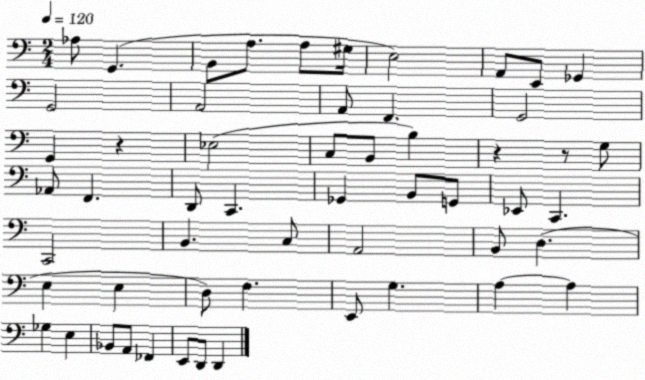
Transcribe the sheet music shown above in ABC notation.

X:1
T:
M:2/4
L:1/8
Q:1/4=120
K:C clef=bass
_A, (G,,3 | B,, A,3/2 A, ^G,/2 | E,4) | A,, E,, _G,,2 |
G,,4 | A,,4 | A,, F,,3 | G,,4 |
G,,2 z2 | (_E,4 | C, B,, B,2) | z2 z G, |
_A,, F,,3 | D,, C,,3 | _G,,2 B,, =G,, | _E,, C,,3 |
C,,4 | B,,3 C, | A,,4 | B,, (D,3 |
E,2 E,2 | D,) F,3 | E,, G,3 | A,2- A,2 |
_G,2 E,2 | _B,, A,, _F,,2 | E,, D,, D,,2 |]